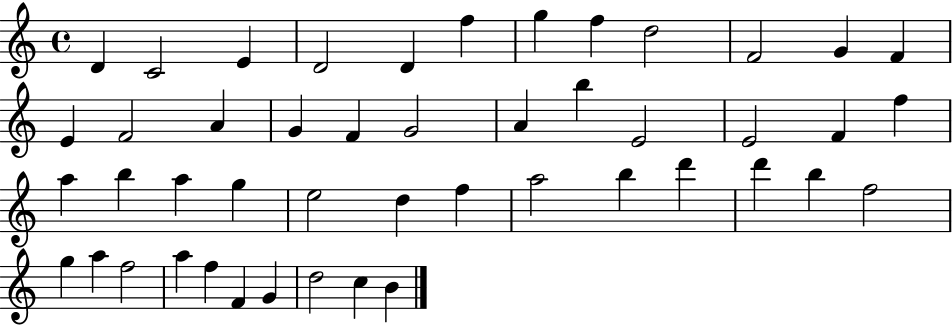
X:1
T:
M:C
L:1/8
K:C
D2 C4 E2 | D4 D2 f2 | g2 f2 d4 | F4 G2 F2 |
E2 F4 A2 | G2 F2 G4 | A2 b2 E4 | E4 F2 f2 |
a2 b2 a2 g2 | e4 d2 f2 | a4 b2 d'2 | d'2 b2 f4 |
g2 a2 f4 | a2 f2 F2 G2 | d4 c2 B2 |]